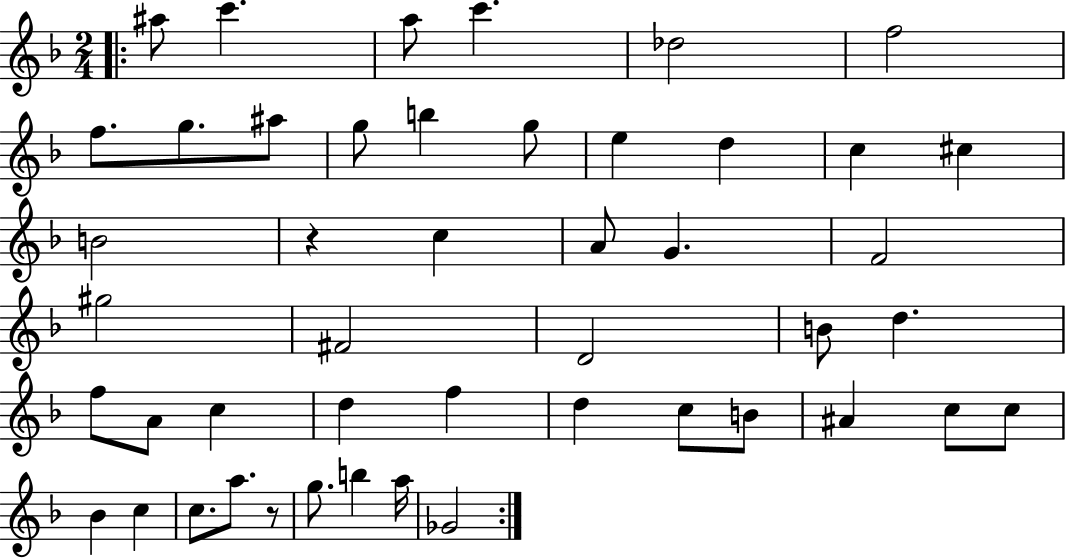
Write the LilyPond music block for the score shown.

{
  \clef treble
  \numericTimeSignature
  \time 2/4
  \key f \major
  \repeat volta 2 { \bar ".|:" ais''8 c'''4. | a''8 c'''4. | des''2 | f''2 | \break f''8. g''8. ais''8 | g''8 b''4 g''8 | e''4 d''4 | c''4 cis''4 | \break b'2 | r4 c''4 | a'8 g'4. | f'2 | \break gis''2 | fis'2 | d'2 | b'8 d''4. | \break f''8 a'8 c''4 | d''4 f''4 | d''4 c''8 b'8 | ais'4 c''8 c''8 | \break bes'4 c''4 | c''8. a''8. r8 | g''8. b''4 a''16 | ges'2 | \break }
}